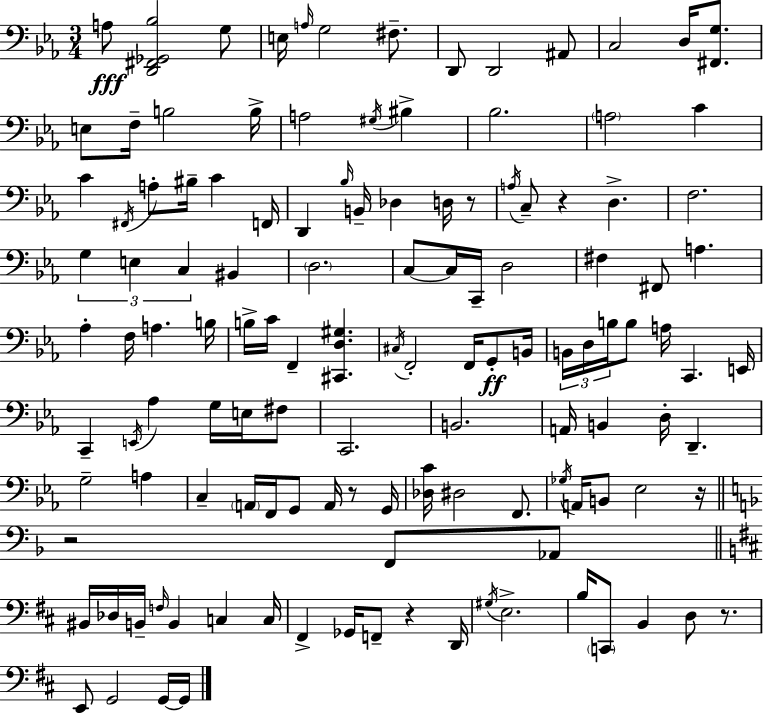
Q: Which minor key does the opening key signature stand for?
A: C minor